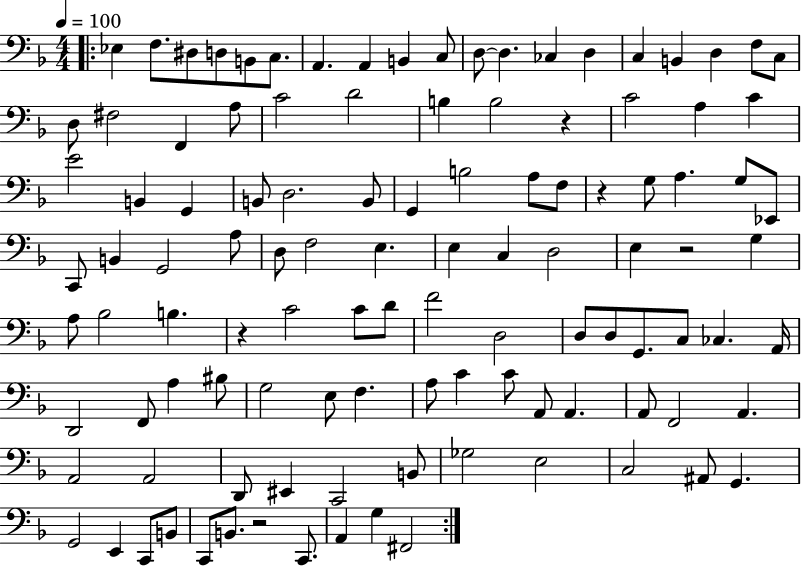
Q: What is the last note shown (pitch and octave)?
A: F#2